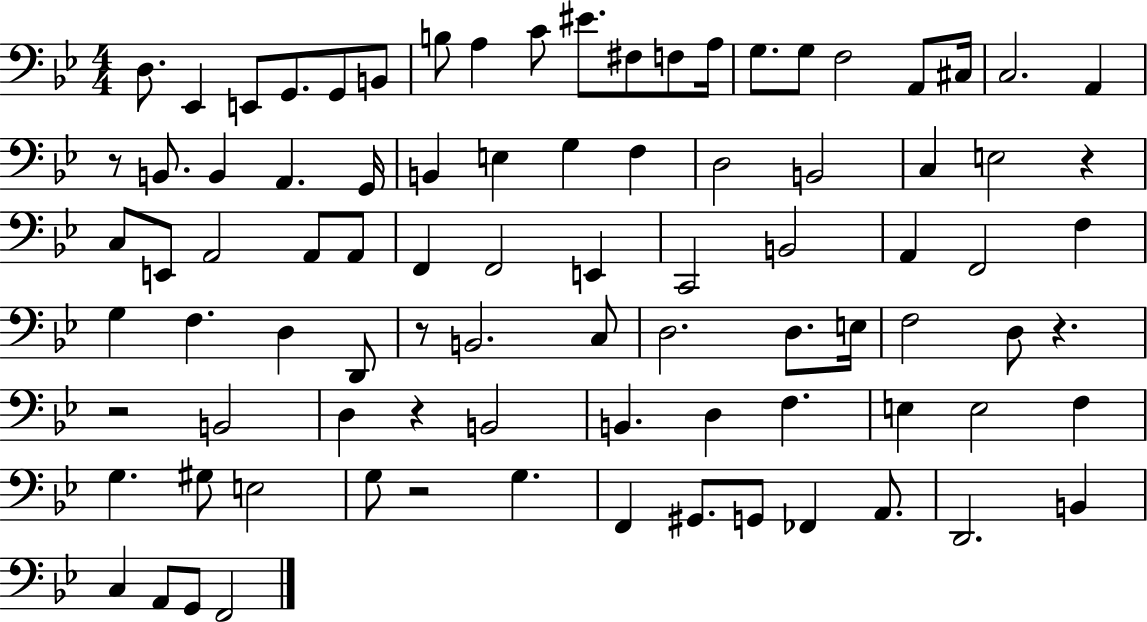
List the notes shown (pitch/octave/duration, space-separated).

D3/e. Eb2/q E2/e G2/e. G2/e B2/e B3/e A3/q C4/e E#4/e. F#3/e F3/e A3/s G3/e. G3/e F3/h A2/e C#3/s C3/h. A2/q R/e B2/e. B2/q A2/q. G2/s B2/q E3/q G3/q F3/q D3/h B2/h C3/q E3/h R/q C3/e E2/e A2/h A2/e A2/e F2/q F2/h E2/q C2/h B2/h A2/q F2/h F3/q G3/q F3/q. D3/q D2/e R/e B2/h. C3/e D3/h. D3/e. E3/s F3/h D3/e R/q. R/h B2/h D3/q R/q B2/h B2/q. D3/q F3/q. E3/q E3/h F3/q G3/q. G#3/e E3/h G3/e R/h G3/q. F2/q G#2/e. G2/e Fb2/q A2/e. D2/h. B2/q C3/q A2/e G2/e F2/h